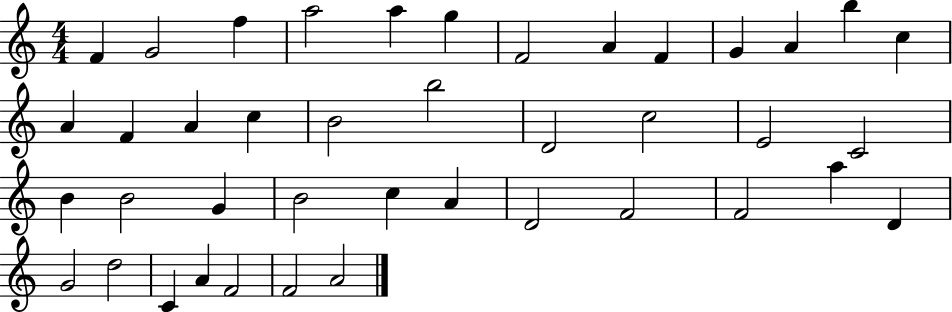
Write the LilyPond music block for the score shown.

{
  \clef treble
  \numericTimeSignature
  \time 4/4
  \key c \major
  f'4 g'2 f''4 | a''2 a''4 g''4 | f'2 a'4 f'4 | g'4 a'4 b''4 c''4 | \break a'4 f'4 a'4 c''4 | b'2 b''2 | d'2 c''2 | e'2 c'2 | \break b'4 b'2 g'4 | b'2 c''4 a'4 | d'2 f'2 | f'2 a''4 d'4 | \break g'2 d''2 | c'4 a'4 f'2 | f'2 a'2 | \bar "|."
}